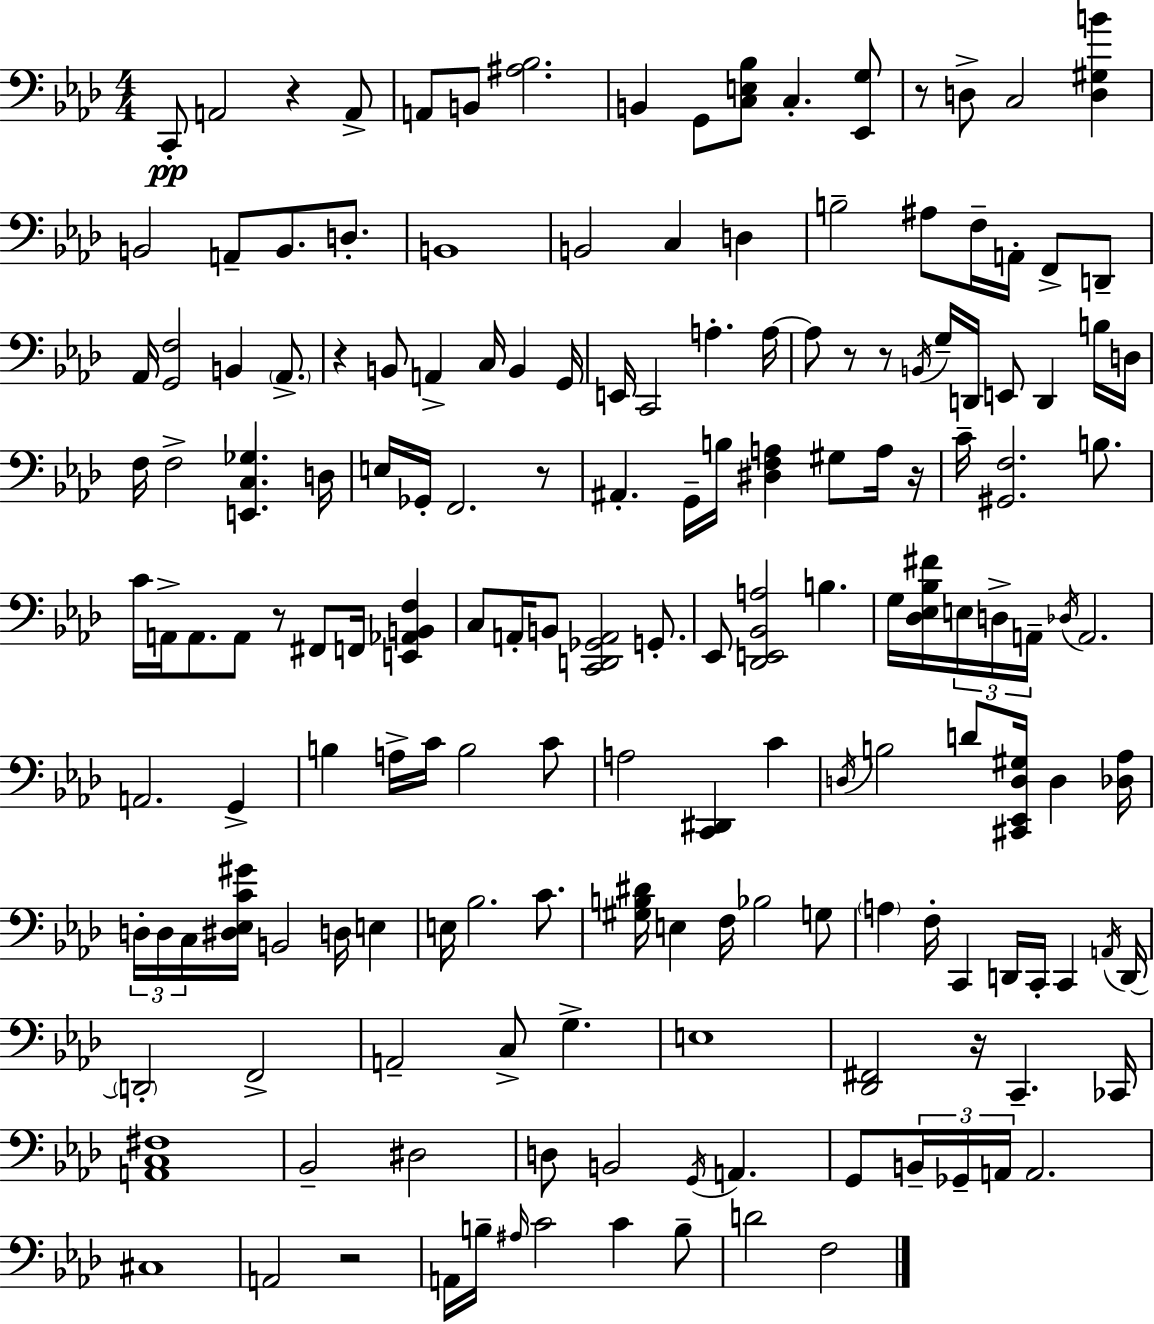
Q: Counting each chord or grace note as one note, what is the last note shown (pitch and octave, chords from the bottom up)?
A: F3